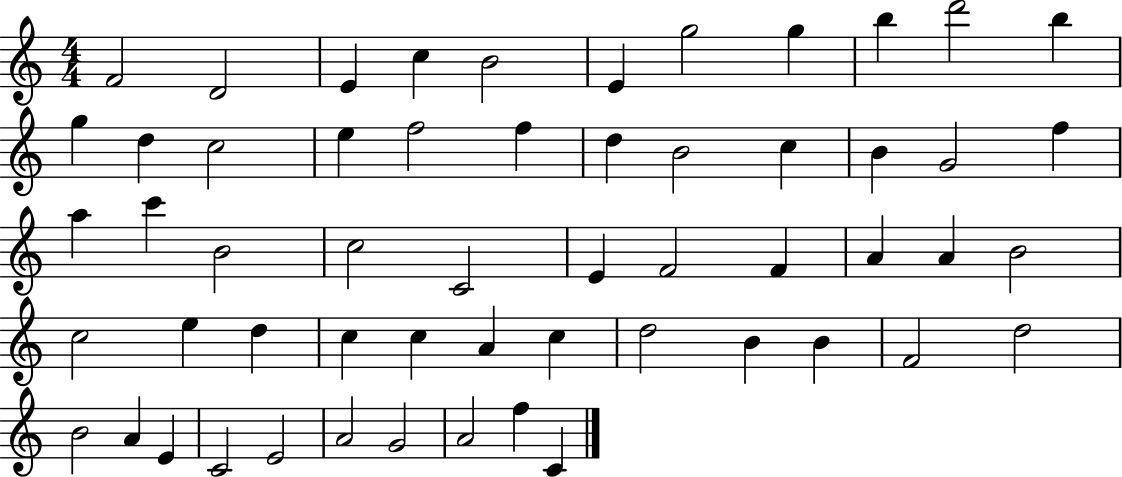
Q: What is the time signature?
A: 4/4